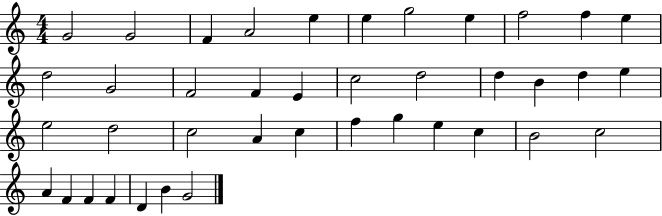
{
  \clef treble
  \numericTimeSignature
  \time 4/4
  \key c \major
  g'2 g'2 | f'4 a'2 e''4 | e''4 g''2 e''4 | f''2 f''4 e''4 | \break d''2 g'2 | f'2 f'4 e'4 | c''2 d''2 | d''4 b'4 d''4 e''4 | \break e''2 d''2 | c''2 a'4 c''4 | f''4 g''4 e''4 c''4 | b'2 c''2 | \break a'4 f'4 f'4 f'4 | d'4 b'4 g'2 | \bar "|."
}